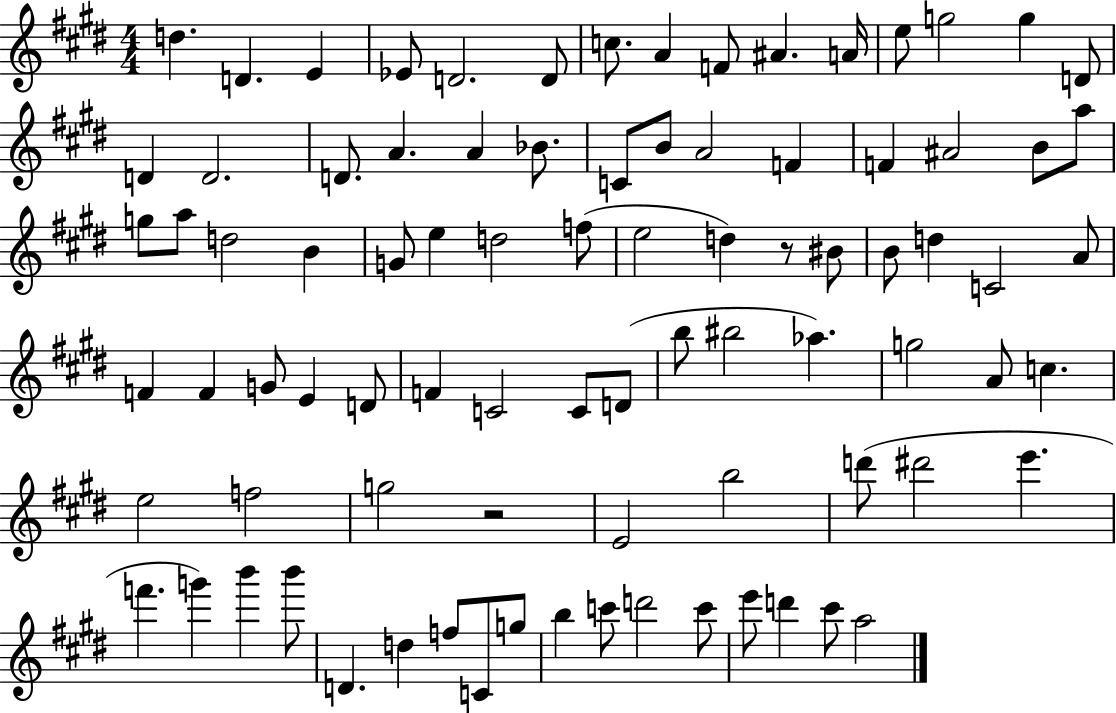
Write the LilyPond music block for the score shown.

{
  \clef treble
  \numericTimeSignature
  \time 4/4
  \key e \major
  d''4. d'4. e'4 | ees'8 d'2. d'8 | c''8. a'4 f'8 ais'4. a'16 | e''8 g''2 g''4 d'8 | \break d'4 d'2. | d'8. a'4. a'4 bes'8. | c'8 b'8 a'2 f'4 | f'4 ais'2 b'8 a''8 | \break g''8 a''8 d''2 b'4 | g'8 e''4 d''2 f''8( | e''2 d''4) r8 bis'8 | b'8 d''4 c'2 a'8 | \break f'4 f'4 g'8 e'4 d'8 | f'4 c'2 c'8 d'8( | b''8 bis''2 aes''4.) | g''2 a'8 c''4. | \break e''2 f''2 | g''2 r2 | e'2 b''2 | d'''8( dis'''2 e'''4. | \break f'''4. g'''4) b'''4 b'''8 | d'4. d''4 f''8 c'8 g''8 | b''4 c'''8 d'''2 c'''8 | e'''8 d'''4 cis'''8 a''2 | \break \bar "|."
}